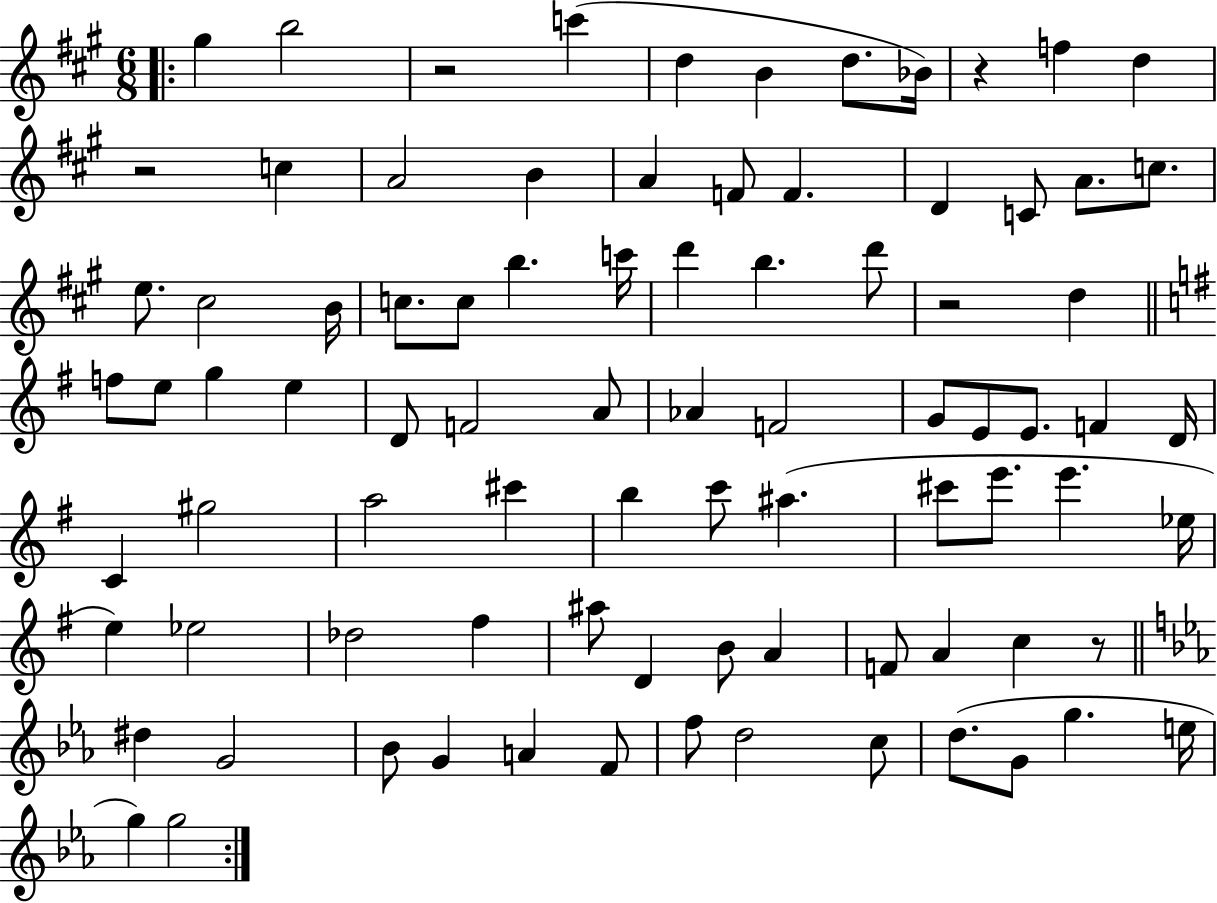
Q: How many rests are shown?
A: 5